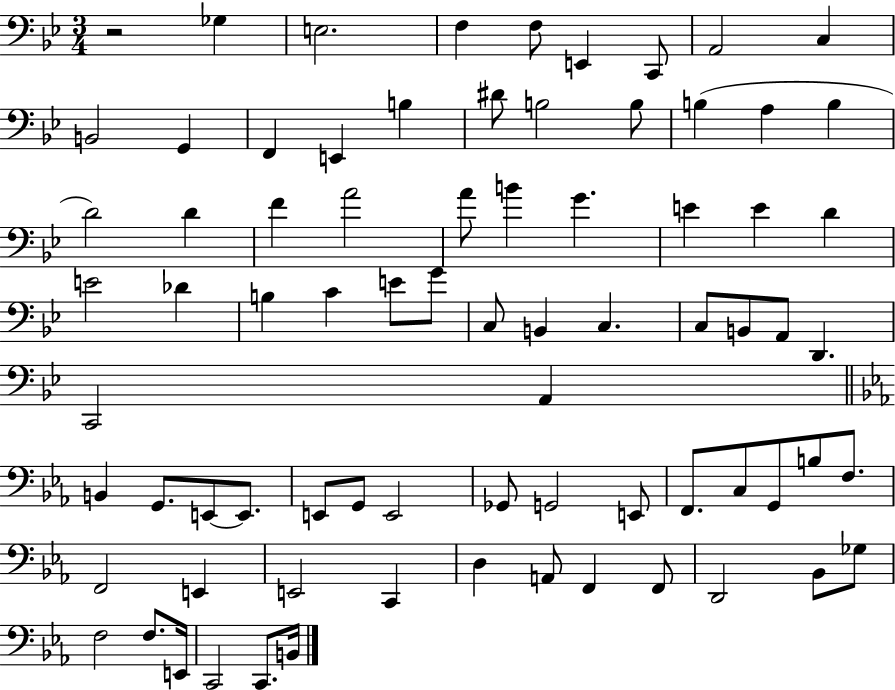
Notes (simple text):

R/h Gb3/q E3/h. F3/q F3/e E2/q C2/e A2/h C3/q B2/h G2/q F2/q E2/q B3/q D#4/e B3/h B3/e B3/q A3/q B3/q D4/h D4/q F4/q A4/h A4/e B4/q G4/q. E4/q E4/q D4/q E4/h Db4/q B3/q C4/q E4/e G4/e C3/e B2/q C3/q. C3/e B2/e A2/e D2/q. C2/h A2/q B2/q G2/e. E2/e E2/e. E2/e G2/e E2/h Gb2/e G2/h E2/e F2/e. C3/e G2/e B3/e F3/e. F2/h E2/q E2/h C2/q D3/q A2/e F2/q F2/e D2/h Bb2/e Gb3/e F3/h F3/e. E2/s C2/h C2/e. B2/s